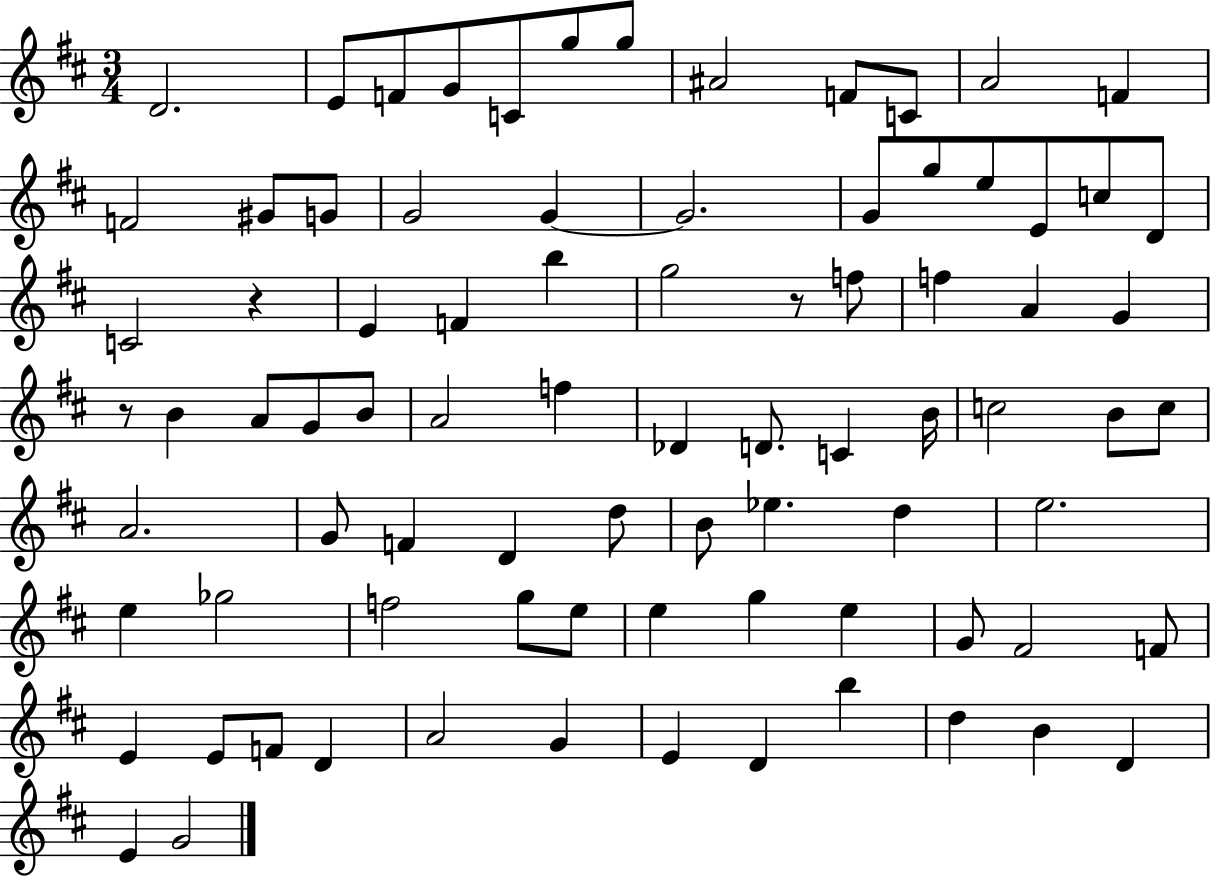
{
  \clef treble
  \numericTimeSignature
  \time 3/4
  \key d \major
  d'2. | e'8 f'8 g'8 c'8 g''8 g''8 | ais'2 f'8 c'8 | a'2 f'4 | \break f'2 gis'8 g'8 | g'2 g'4~ | g'2. | g'8 g''8 e''8 e'8 c''8 d'8 | \break c'2 r4 | e'4 f'4 b''4 | g''2 r8 f''8 | f''4 a'4 g'4 | \break r8 b'4 a'8 g'8 b'8 | a'2 f''4 | des'4 d'8. c'4 b'16 | c''2 b'8 c''8 | \break a'2. | g'8 f'4 d'4 d''8 | b'8 ees''4. d''4 | e''2. | \break e''4 ges''2 | f''2 g''8 e''8 | e''4 g''4 e''4 | g'8 fis'2 f'8 | \break e'4 e'8 f'8 d'4 | a'2 g'4 | e'4 d'4 b''4 | d''4 b'4 d'4 | \break e'4 g'2 | \bar "|."
}